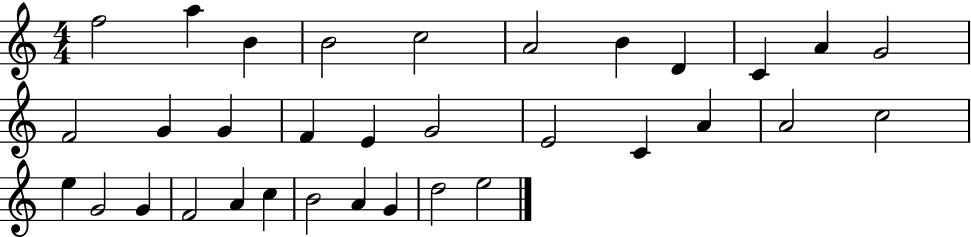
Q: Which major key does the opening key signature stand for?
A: C major